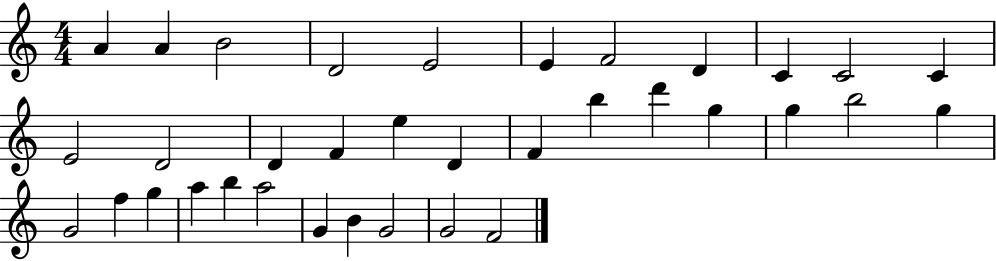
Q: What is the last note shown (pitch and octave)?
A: F4